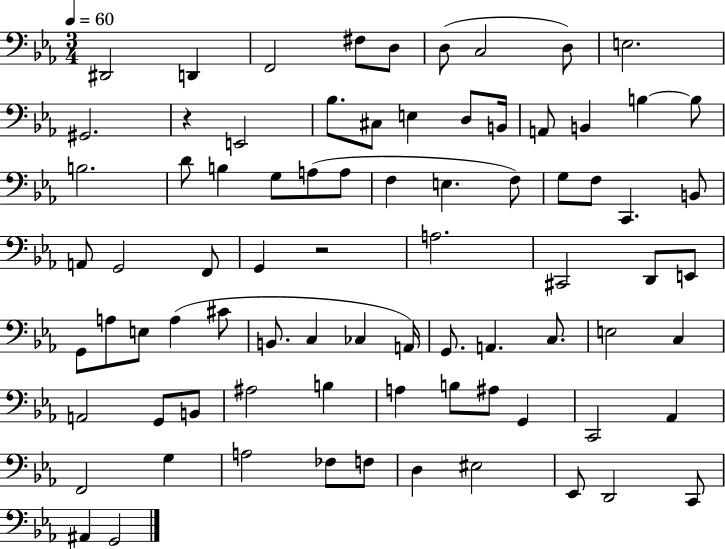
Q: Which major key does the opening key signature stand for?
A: Eb major